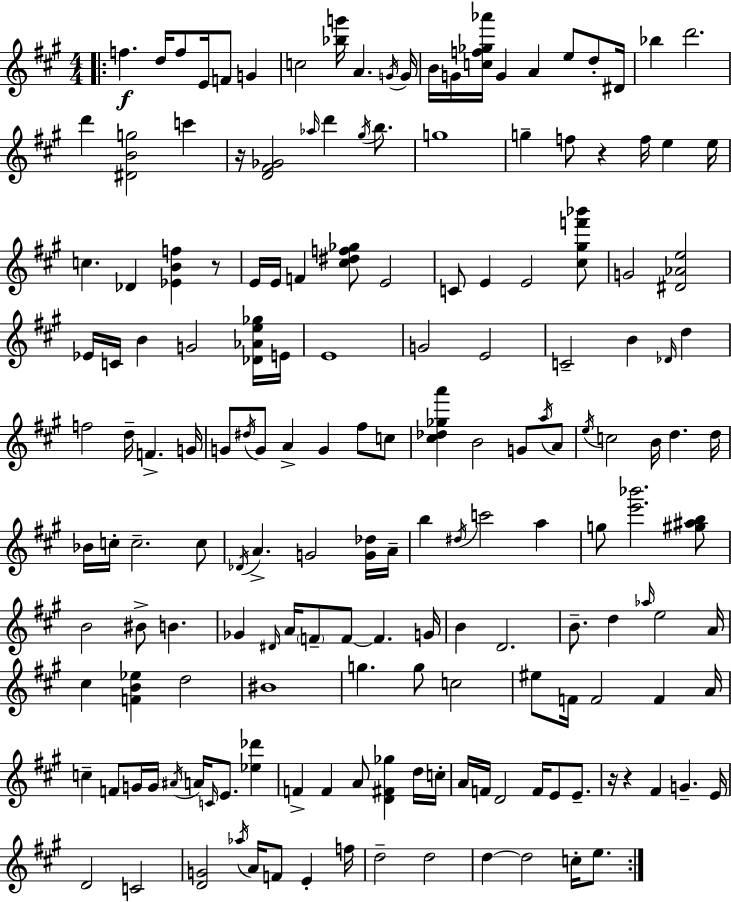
X:1
T:
M:4/4
L:1/8
K:A
|: !f!=f3 d/2 =f E/2 =F =G2 | =c4 [_b=g']/2 A3 {/=G/2} =G/2 | B/2 =G/2 [=c=f_g_a']/2 =G2 =A2 e .d ^D/2 | _b2 d'6 |
d'2 [^DB=g]4 =c'2 | z/2 [DF_G]4 {_a/2} d'2 {/^g/2} b3/2 | =g8 | !tenuto!=g2 =f z2 =f/2 e2 e/2 |
=c3 _D2 [_EB=f]2 z | E/2 E/2 =F2 [c^d=f_g] E4 | =C E2 E4 [^cg=f'_b'] | =G4 [^D_Ae]4 |
_E/2 =C/2 B2 =G4 [_D_A=e_g]/2 =E/2 | E8 | =G4 E4 | !tenuto!=C4 B2 {_D/2} =d2 |
=f4 !tenuto!d/2 !accent!=F3 =G/2 | =G {/^d/2} =G !accent!A2 =G2 f =c | [c_d_ga']2 B4 =G {/a/2} A | {/e/2} =c4 B/2 d3 d/2 |
_B/2 .=c/2 !tenuto!=c6 =c | {/_D/2} !accent!A3 =G4 [=G_d]/2 !tenuto!A/2 | b2 {/^d/2} =c'4 a2 | =g [e'_b']6 [^g^a=b] |
B4 !accent!^B =B3 | _G2 {^D/2} A/2 !tenuto!=F =F- =F3 =G/2 | B2 D6 | !tenuto!B3/2 d2 {_a/2} e4 =A/2 |
c2 [=FB_e]2 d4 | ^B8 | =g3 =g =c4 | ^e =F/2 =F4 =F2 A/2 |
!tenuto!=c2 =F =G/2 =G/2 {/^A/2} =A/2 {=C/2} E3/2 [_e_d']2 | !accent!=F2 =F2 A [D^F_g]2 d/2 .=c/2 | A/2 =F/2 D4 =F/2 E !tenuto!E3/2 | z/2 z2 F2 !tenuto!=G3 E/2 |
D4 =C4 | [D=G]4 {/_a/2} =A/2 =F .E2 =f/2 | !tenuto!d4 d4 | d2- d4 .=c/2 e3/2 :|